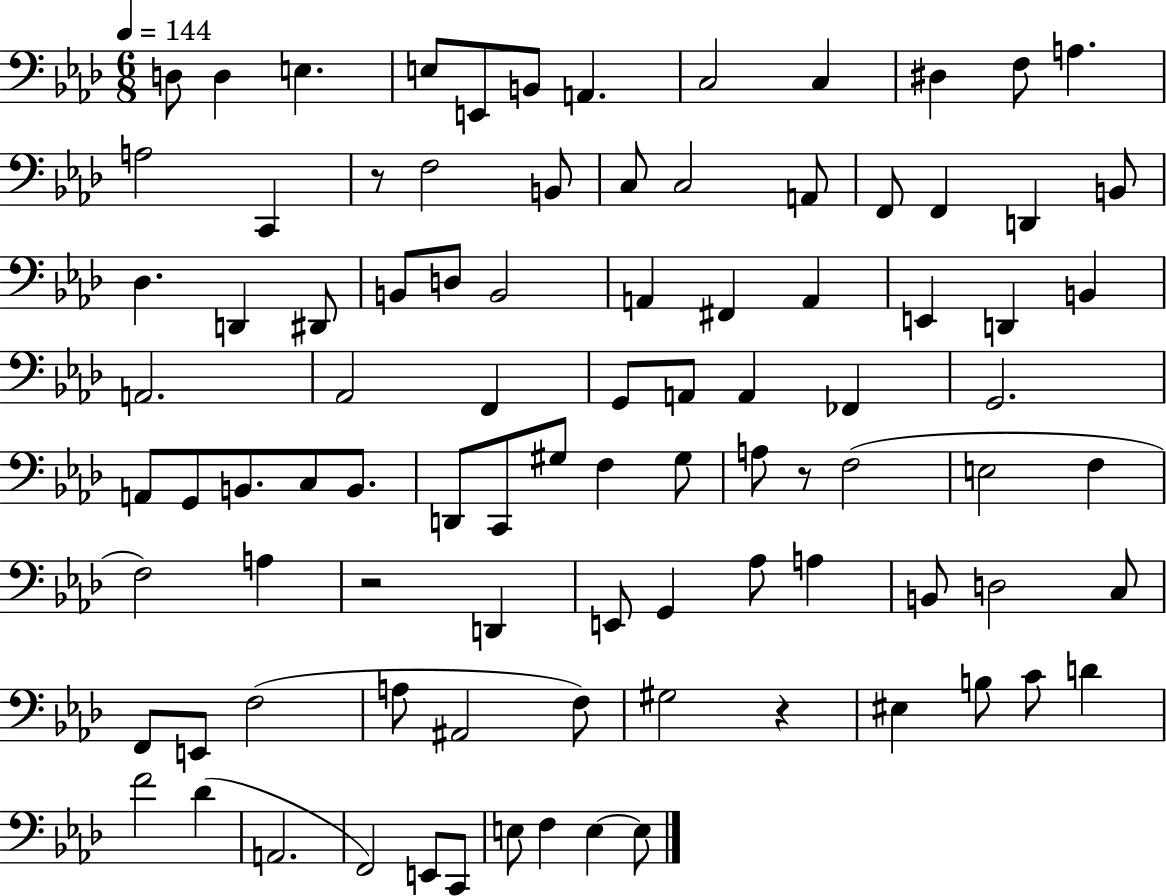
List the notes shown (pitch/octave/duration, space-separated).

D3/e D3/q E3/q. E3/e E2/e B2/e A2/q. C3/h C3/q D#3/q F3/e A3/q. A3/h C2/q R/e F3/h B2/e C3/e C3/h A2/e F2/e F2/q D2/q B2/e Db3/q. D2/q D#2/e B2/e D3/e B2/h A2/q F#2/q A2/q E2/q D2/q B2/q A2/h. Ab2/h F2/q G2/e A2/e A2/q Fb2/q G2/h. A2/e G2/e B2/e. C3/e B2/e. D2/e C2/e G#3/e F3/q G#3/e A3/e R/e F3/h E3/h F3/q F3/h A3/q R/h D2/q E2/e G2/q Ab3/e A3/q B2/e D3/h C3/e F2/e E2/e F3/h A3/e A#2/h F3/e G#3/h R/q E#3/q B3/e C4/e D4/q F4/h Db4/q A2/h. F2/h E2/e C2/e E3/e F3/q E3/q E3/e